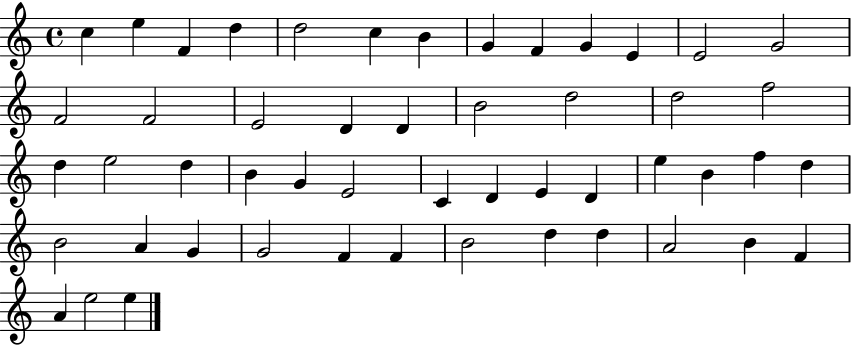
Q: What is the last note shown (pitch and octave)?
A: E5